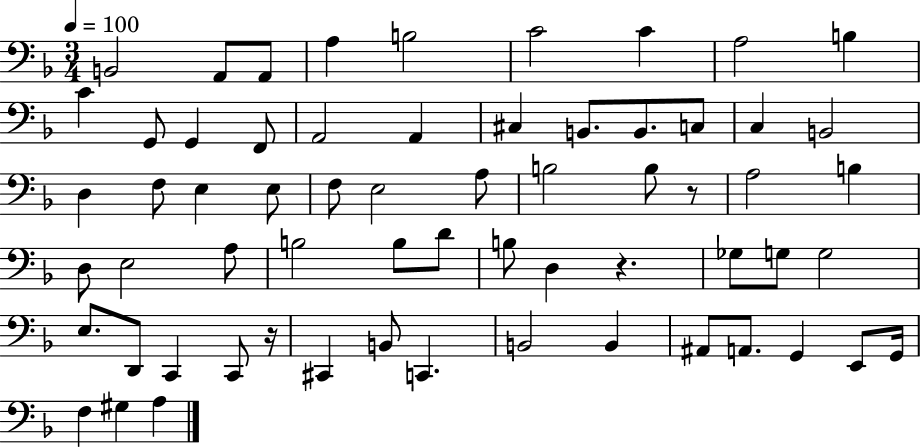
X:1
T:
M:3/4
L:1/8
Q:1/4=100
K:F clef=bass
=B,,4 A,, A,, | A,2 =B,4 | C4 C2 | A,4 =B,2 |
C2 G,, G,,2 F,, | A,,4 A,,2 | ^C,2 =B,,3/2 =B,,3/2 =C, | C,2 =B,,4 |
D,2 F, E,2 E, | F, E,4 A, | =B,4 =B, z | A,4 =B,2 |
D, E,4 A, | =B,4 =B, D | =B, D,2 z3 | _G, =G, =G,4 |
E,3/2 D,, C,,2 C,, z/2 | ^C,,2 =B,, =C,,3 | =B,,4 =B,,2 | ^A,, =A,,3/2 G,,2 E,, G,,/2 |
F,2 ^G,2 A,2 |]